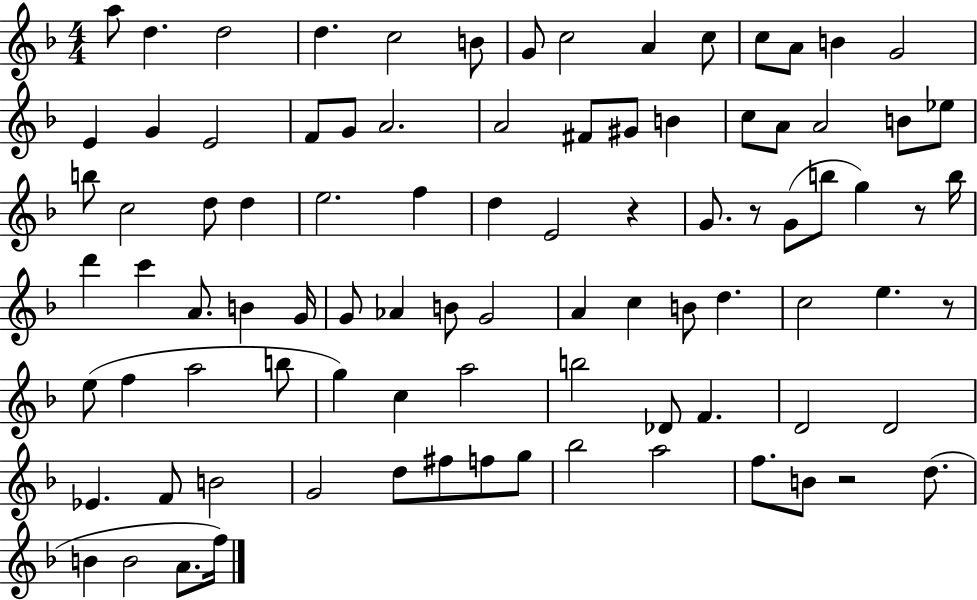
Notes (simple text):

A5/e D5/q. D5/h D5/q. C5/h B4/e G4/e C5/h A4/q C5/e C5/e A4/e B4/q G4/h E4/q G4/q E4/h F4/e G4/e A4/h. A4/h F#4/e G#4/e B4/q C5/e A4/e A4/h B4/e Eb5/e B5/e C5/h D5/e D5/q E5/h. F5/q D5/q E4/h R/q G4/e. R/e G4/e B5/e G5/q R/e B5/s D6/q C6/q A4/e. B4/q G4/s G4/e Ab4/q B4/e G4/h A4/q C5/q B4/e D5/q. C5/h E5/q. R/e E5/e F5/q A5/h B5/e G5/q C5/q A5/h B5/h Db4/e F4/q. D4/h D4/h Eb4/q. F4/e B4/h G4/h D5/e F#5/e F5/e G5/e Bb5/h A5/h F5/e. B4/e R/h D5/e. B4/q B4/h A4/e. F5/s